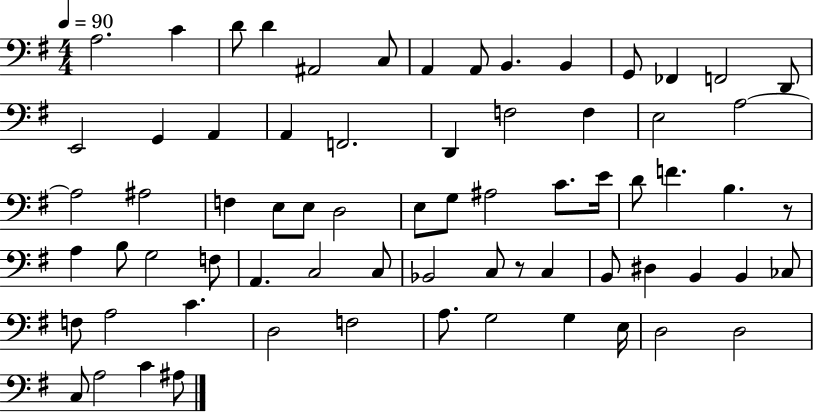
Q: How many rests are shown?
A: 2